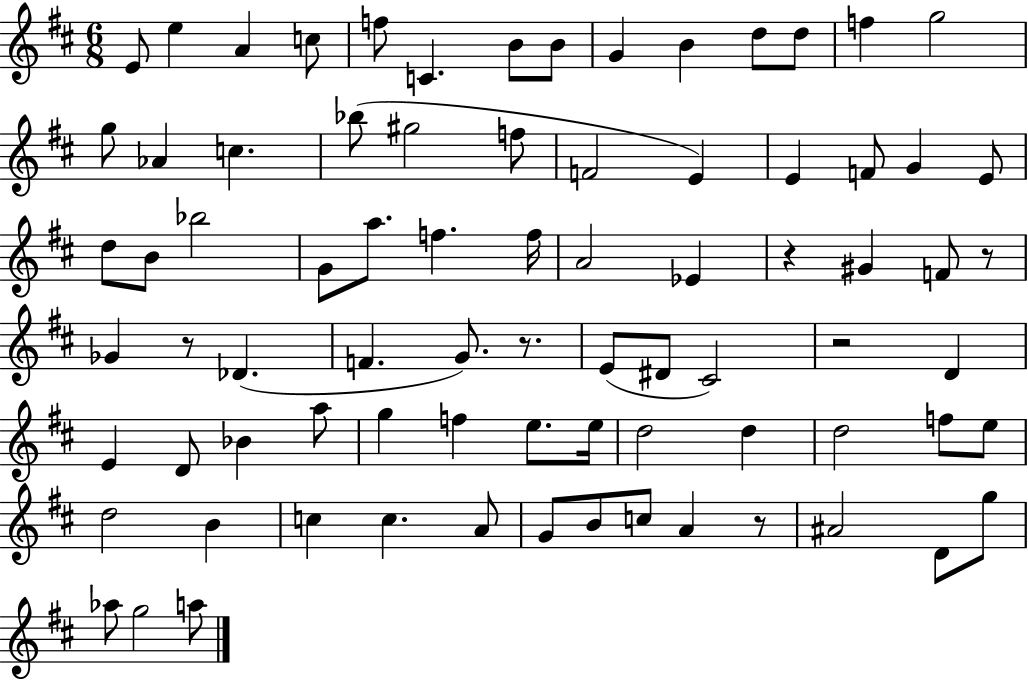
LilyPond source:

{
  \clef treble
  \numericTimeSignature
  \time 6/8
  \key d \major
  e'8 e''4 a'4 c''8 | f''8 c'4. b'8 b'8 | g'4 b'4 d''8 d''8 | f''4 g''2 | \break g''8 aes'4 c''4. | bes''8( gis''2 f''8 | f'2 e'4) | e'4 f'8 g'4 e'8 | \break d''8 b'8 bes''2 | g'8 a''8. f''4. f''16 | a'2 ees'4 | r4 gis'4 f'8 r8 | \break ges'4 r8 des'4.( | f'4. g'8.) r8. | e'8( dis'8 cis'2) | r2 d'4 | \break e'4 d'8 bes'4 a''8 | g''4 f''4 e''8. e''16 | d''2 d''4 | d''2 f''8 e''8 | \break d''2 b'4 | c''4 c''4. a'8 | g'8 b'8 c''8 a'4 r8 | ais'2 d'8 g''8 | \break aes''8 g''2 a''8 | \bar "|."
}